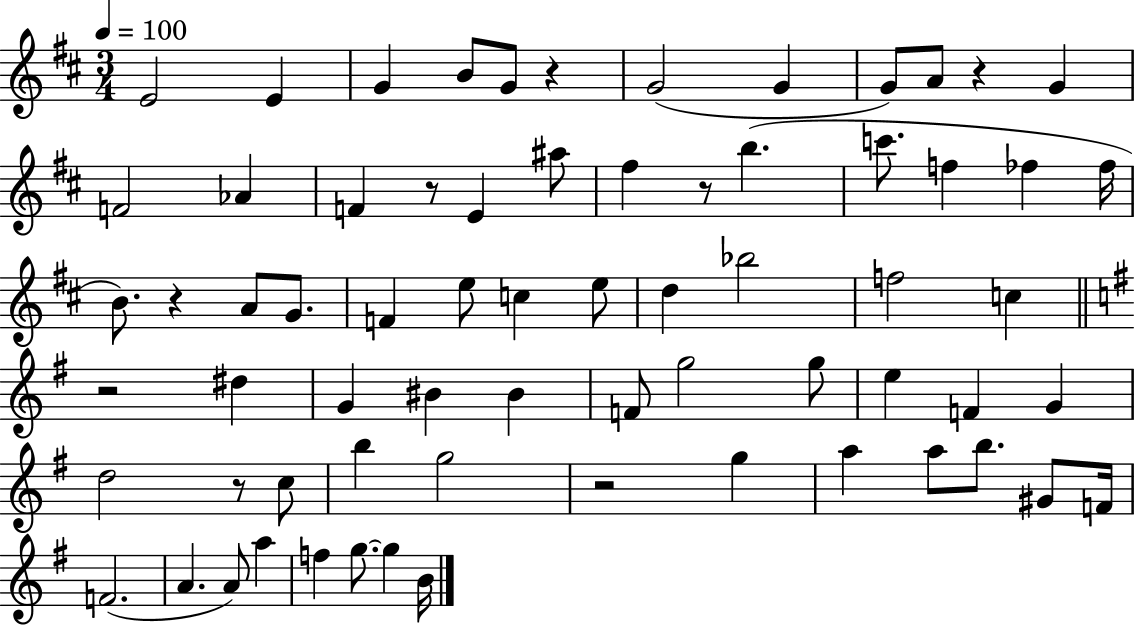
E4/h E4/q G4/q B4/e G4/e R/q G4/h G4/q G4/e A4/e R/q G4/q F4/h Ab4/q F4/q R/e E4/q A#5/e F#5/q R/e B5/q. C6/e. F5/q Fb5/q Fb5/s B4/e. R/q A4/e G4/e. F4/q E5/e C5/q E5/e D5/q Bb5/h F5/h C5/q R/h D#5/q G4/q B#4/q B#4/q F4/e G5/h G5/e E5/q F4/q G4/q D5/h R/e C5/e B5/q G5/h R/h G5/q A5/q A5/e B5/e. G#4/e F4/s F4/h. A4/q. A4/e A5/q F5/q G5/e. G5/q B4/s